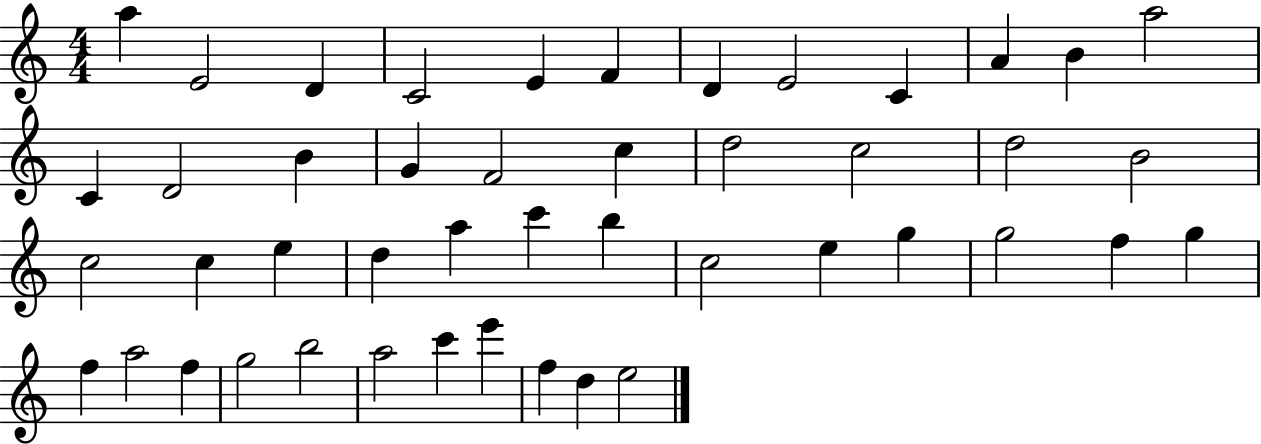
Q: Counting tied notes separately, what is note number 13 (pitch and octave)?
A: C4